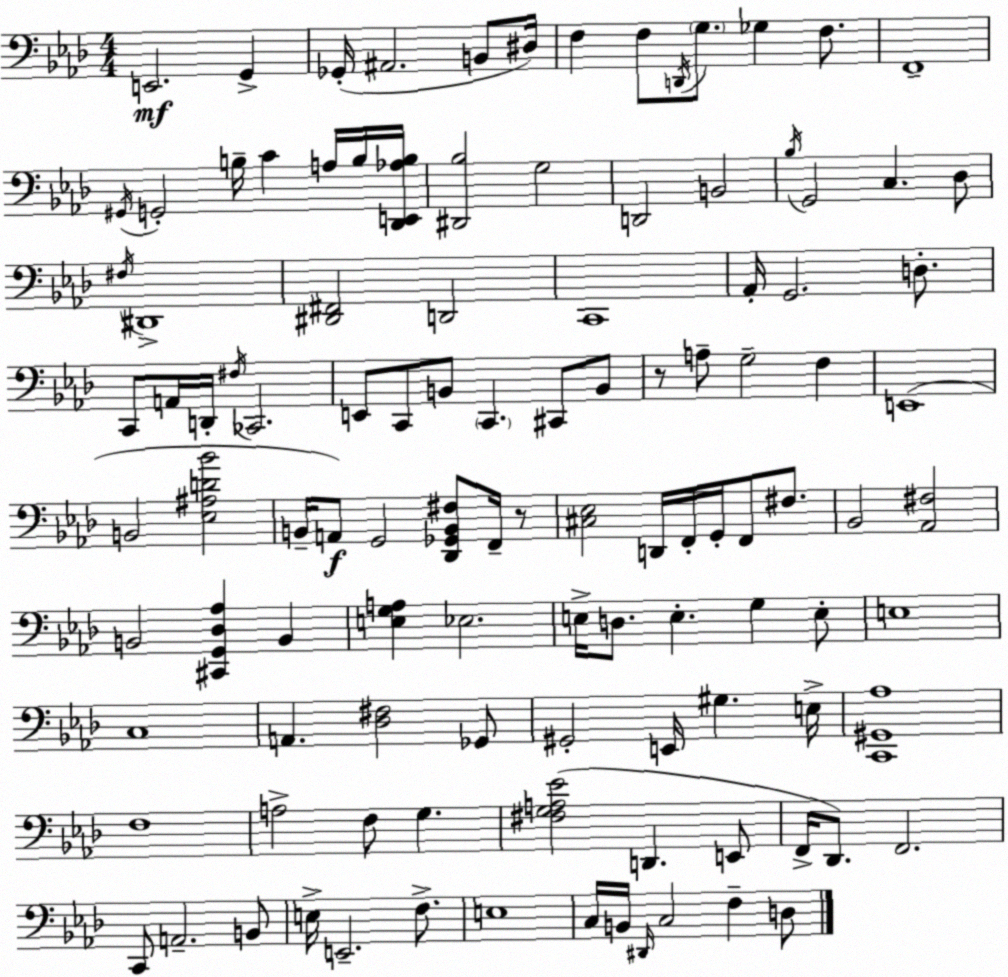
X:1
T:
M:4/4
L:1/8
K:Ab clef=bass
!mf!=E,,6 !accent!G,,2 | (._G,,/2 ^A,,6 =B,, ^D,/2) | F,2 F, {/=D,,/2} G,3/2 _G,2 F,3/2 | !tenuto!F,,8 |
{/^G,,/2} .=G,,4 !tenuto!=B,/2 C2 =A,/2 =B,/2 [D,,=E,,_A,=B,]/2 | [^D,,B,]4 G,4 | =D,,4 =B,,4 | {/B,/2} G,,4 C,3 D, |
{/^F,/2} !accent!^D,,8 | [^D,,^F,,]4 =D,,4 | C,,8 | .A,,/2 G,,6 .=D,3/2 |
C,, =A,,/2 .=D,,/2 {/^F,/2} _C,,6 | =E,, C,, =B,, C,,3 ^C,, =B,, | z !tenuto!=A, !tenuto!G,4 F,2 | (=E,,8 |
=B,,4 [E,^A,=D_B]4 | !tenuto!=B,,/2 !f!=A,,) G,,4 [D,,_G,,=B,,^F,] !tenuto!=F,,/2 z | [^C,E,]4 =D,,/2 .F,,/2 .G,,/2 F,, ^F,3/2 | B,,4 [A,,^F,]4 |
=B,,4 [^C,,G,,D,A,]2 =B,,2 | [=E,G,=A,]2 _E,6 | !accent!=E,/2 =D,3/2 .=E,3 G,2 .=E, | =E,8 |
C,8 | =A,,3 [D,^F,]4 _G,, | .^G,,4 =E,,/2 ^G,3 !accent!=E,/2 | [C,,^G,,A,]8 |
F,8 | !accent!=A,4 F, G,3 | ([^F,G,=A,E]4 =D,,3 =E,, | !accent!F,,/2 D,,3/2) F,,6 |
C,, !tenuto!=A,,6 =B,, | !accent!=E,/2 !tenuto!=E,,6 !accent!F,3/2 | =E,8 | C,/2 =B,,/2 {^D,,/2} C,4 !tenuto!F,2 =D, |]